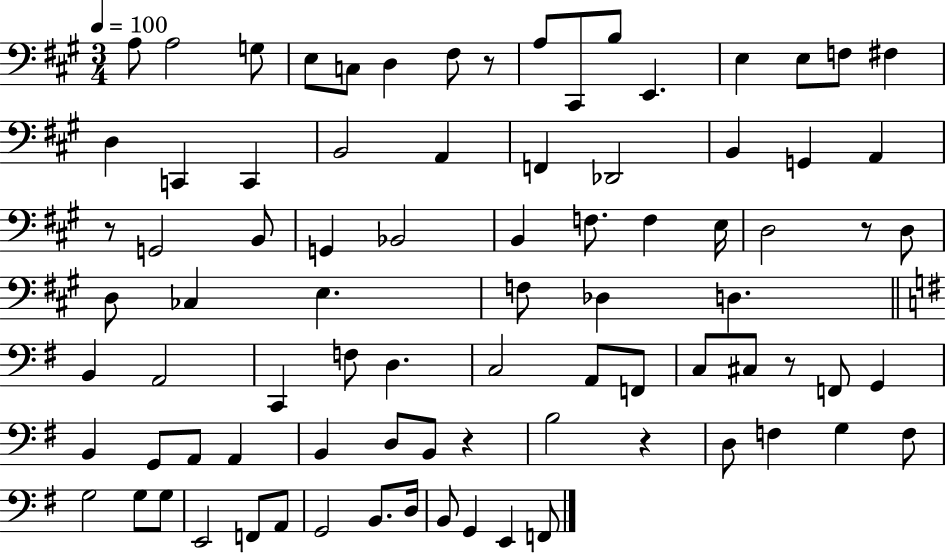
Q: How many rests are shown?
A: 6